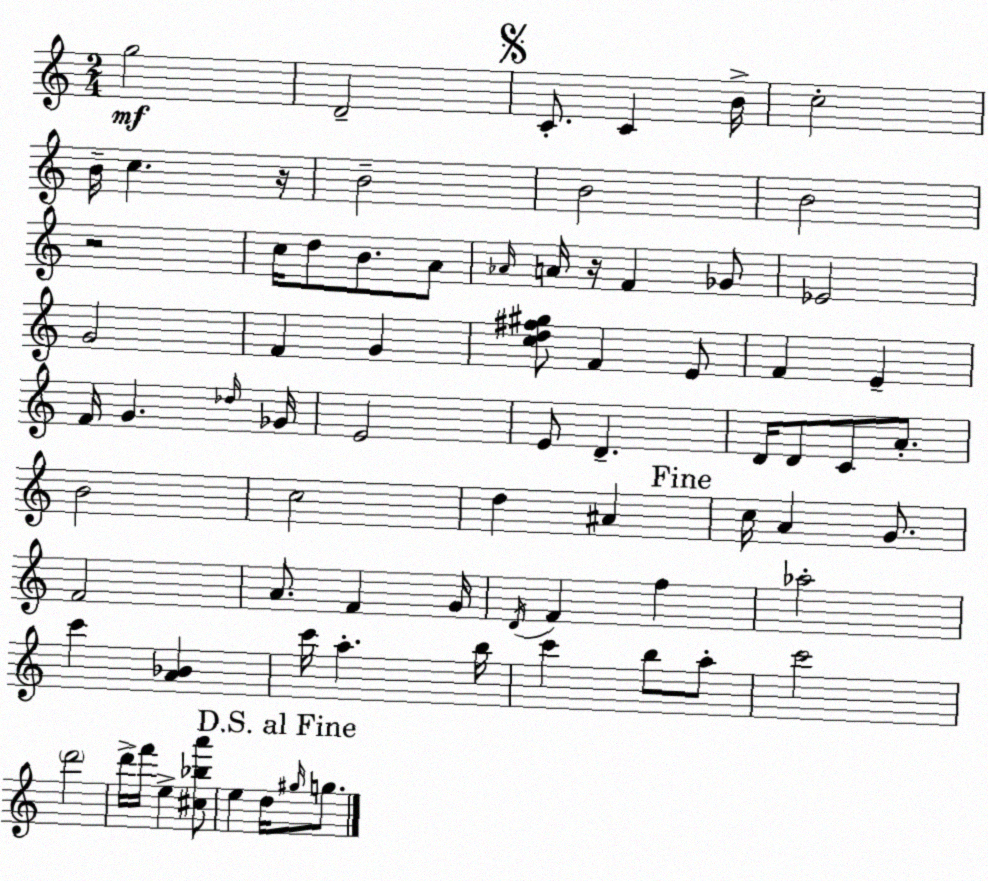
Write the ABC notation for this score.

X:1
T:
M:2/4
L:1/8
K:Am
!mf!g4 | !tenuto!D4 !segno!| .C3/2 C2 !accent!B/2 | .c4 |
!tenuto!B/2 c3 z/2 | !tenuto!B4 | B4 | B4 |
z4 | c/2 d B3/2 A | {_A/2} =A/2 z/2 F2 _G | _E4 |
G4 | F2 G2 | [cd^f^g] =F2 E | F2 !tenuto!E2 |
F/2 G3 {_d/2} _G/2 | E4 | E !tenuto!D3 | D/2 D C .A3/2 |
B4 | c4 | d2 ^A2 "^Fine"| c/2 A2 G3/2 |
F4 | A3/2 F2 G/2 | {/D/2} F2 f2 | ._a4 |
c'2 [A_B]2 | c'/2 .a3 b/2 | c'2 b .a | c'4 |
d'4 | !accent!d'/2 f'/2 !accent!e2 [^c_ba'] | e2 d/2 {^g/2} =g3/2 "^D.S. al Fine"|]